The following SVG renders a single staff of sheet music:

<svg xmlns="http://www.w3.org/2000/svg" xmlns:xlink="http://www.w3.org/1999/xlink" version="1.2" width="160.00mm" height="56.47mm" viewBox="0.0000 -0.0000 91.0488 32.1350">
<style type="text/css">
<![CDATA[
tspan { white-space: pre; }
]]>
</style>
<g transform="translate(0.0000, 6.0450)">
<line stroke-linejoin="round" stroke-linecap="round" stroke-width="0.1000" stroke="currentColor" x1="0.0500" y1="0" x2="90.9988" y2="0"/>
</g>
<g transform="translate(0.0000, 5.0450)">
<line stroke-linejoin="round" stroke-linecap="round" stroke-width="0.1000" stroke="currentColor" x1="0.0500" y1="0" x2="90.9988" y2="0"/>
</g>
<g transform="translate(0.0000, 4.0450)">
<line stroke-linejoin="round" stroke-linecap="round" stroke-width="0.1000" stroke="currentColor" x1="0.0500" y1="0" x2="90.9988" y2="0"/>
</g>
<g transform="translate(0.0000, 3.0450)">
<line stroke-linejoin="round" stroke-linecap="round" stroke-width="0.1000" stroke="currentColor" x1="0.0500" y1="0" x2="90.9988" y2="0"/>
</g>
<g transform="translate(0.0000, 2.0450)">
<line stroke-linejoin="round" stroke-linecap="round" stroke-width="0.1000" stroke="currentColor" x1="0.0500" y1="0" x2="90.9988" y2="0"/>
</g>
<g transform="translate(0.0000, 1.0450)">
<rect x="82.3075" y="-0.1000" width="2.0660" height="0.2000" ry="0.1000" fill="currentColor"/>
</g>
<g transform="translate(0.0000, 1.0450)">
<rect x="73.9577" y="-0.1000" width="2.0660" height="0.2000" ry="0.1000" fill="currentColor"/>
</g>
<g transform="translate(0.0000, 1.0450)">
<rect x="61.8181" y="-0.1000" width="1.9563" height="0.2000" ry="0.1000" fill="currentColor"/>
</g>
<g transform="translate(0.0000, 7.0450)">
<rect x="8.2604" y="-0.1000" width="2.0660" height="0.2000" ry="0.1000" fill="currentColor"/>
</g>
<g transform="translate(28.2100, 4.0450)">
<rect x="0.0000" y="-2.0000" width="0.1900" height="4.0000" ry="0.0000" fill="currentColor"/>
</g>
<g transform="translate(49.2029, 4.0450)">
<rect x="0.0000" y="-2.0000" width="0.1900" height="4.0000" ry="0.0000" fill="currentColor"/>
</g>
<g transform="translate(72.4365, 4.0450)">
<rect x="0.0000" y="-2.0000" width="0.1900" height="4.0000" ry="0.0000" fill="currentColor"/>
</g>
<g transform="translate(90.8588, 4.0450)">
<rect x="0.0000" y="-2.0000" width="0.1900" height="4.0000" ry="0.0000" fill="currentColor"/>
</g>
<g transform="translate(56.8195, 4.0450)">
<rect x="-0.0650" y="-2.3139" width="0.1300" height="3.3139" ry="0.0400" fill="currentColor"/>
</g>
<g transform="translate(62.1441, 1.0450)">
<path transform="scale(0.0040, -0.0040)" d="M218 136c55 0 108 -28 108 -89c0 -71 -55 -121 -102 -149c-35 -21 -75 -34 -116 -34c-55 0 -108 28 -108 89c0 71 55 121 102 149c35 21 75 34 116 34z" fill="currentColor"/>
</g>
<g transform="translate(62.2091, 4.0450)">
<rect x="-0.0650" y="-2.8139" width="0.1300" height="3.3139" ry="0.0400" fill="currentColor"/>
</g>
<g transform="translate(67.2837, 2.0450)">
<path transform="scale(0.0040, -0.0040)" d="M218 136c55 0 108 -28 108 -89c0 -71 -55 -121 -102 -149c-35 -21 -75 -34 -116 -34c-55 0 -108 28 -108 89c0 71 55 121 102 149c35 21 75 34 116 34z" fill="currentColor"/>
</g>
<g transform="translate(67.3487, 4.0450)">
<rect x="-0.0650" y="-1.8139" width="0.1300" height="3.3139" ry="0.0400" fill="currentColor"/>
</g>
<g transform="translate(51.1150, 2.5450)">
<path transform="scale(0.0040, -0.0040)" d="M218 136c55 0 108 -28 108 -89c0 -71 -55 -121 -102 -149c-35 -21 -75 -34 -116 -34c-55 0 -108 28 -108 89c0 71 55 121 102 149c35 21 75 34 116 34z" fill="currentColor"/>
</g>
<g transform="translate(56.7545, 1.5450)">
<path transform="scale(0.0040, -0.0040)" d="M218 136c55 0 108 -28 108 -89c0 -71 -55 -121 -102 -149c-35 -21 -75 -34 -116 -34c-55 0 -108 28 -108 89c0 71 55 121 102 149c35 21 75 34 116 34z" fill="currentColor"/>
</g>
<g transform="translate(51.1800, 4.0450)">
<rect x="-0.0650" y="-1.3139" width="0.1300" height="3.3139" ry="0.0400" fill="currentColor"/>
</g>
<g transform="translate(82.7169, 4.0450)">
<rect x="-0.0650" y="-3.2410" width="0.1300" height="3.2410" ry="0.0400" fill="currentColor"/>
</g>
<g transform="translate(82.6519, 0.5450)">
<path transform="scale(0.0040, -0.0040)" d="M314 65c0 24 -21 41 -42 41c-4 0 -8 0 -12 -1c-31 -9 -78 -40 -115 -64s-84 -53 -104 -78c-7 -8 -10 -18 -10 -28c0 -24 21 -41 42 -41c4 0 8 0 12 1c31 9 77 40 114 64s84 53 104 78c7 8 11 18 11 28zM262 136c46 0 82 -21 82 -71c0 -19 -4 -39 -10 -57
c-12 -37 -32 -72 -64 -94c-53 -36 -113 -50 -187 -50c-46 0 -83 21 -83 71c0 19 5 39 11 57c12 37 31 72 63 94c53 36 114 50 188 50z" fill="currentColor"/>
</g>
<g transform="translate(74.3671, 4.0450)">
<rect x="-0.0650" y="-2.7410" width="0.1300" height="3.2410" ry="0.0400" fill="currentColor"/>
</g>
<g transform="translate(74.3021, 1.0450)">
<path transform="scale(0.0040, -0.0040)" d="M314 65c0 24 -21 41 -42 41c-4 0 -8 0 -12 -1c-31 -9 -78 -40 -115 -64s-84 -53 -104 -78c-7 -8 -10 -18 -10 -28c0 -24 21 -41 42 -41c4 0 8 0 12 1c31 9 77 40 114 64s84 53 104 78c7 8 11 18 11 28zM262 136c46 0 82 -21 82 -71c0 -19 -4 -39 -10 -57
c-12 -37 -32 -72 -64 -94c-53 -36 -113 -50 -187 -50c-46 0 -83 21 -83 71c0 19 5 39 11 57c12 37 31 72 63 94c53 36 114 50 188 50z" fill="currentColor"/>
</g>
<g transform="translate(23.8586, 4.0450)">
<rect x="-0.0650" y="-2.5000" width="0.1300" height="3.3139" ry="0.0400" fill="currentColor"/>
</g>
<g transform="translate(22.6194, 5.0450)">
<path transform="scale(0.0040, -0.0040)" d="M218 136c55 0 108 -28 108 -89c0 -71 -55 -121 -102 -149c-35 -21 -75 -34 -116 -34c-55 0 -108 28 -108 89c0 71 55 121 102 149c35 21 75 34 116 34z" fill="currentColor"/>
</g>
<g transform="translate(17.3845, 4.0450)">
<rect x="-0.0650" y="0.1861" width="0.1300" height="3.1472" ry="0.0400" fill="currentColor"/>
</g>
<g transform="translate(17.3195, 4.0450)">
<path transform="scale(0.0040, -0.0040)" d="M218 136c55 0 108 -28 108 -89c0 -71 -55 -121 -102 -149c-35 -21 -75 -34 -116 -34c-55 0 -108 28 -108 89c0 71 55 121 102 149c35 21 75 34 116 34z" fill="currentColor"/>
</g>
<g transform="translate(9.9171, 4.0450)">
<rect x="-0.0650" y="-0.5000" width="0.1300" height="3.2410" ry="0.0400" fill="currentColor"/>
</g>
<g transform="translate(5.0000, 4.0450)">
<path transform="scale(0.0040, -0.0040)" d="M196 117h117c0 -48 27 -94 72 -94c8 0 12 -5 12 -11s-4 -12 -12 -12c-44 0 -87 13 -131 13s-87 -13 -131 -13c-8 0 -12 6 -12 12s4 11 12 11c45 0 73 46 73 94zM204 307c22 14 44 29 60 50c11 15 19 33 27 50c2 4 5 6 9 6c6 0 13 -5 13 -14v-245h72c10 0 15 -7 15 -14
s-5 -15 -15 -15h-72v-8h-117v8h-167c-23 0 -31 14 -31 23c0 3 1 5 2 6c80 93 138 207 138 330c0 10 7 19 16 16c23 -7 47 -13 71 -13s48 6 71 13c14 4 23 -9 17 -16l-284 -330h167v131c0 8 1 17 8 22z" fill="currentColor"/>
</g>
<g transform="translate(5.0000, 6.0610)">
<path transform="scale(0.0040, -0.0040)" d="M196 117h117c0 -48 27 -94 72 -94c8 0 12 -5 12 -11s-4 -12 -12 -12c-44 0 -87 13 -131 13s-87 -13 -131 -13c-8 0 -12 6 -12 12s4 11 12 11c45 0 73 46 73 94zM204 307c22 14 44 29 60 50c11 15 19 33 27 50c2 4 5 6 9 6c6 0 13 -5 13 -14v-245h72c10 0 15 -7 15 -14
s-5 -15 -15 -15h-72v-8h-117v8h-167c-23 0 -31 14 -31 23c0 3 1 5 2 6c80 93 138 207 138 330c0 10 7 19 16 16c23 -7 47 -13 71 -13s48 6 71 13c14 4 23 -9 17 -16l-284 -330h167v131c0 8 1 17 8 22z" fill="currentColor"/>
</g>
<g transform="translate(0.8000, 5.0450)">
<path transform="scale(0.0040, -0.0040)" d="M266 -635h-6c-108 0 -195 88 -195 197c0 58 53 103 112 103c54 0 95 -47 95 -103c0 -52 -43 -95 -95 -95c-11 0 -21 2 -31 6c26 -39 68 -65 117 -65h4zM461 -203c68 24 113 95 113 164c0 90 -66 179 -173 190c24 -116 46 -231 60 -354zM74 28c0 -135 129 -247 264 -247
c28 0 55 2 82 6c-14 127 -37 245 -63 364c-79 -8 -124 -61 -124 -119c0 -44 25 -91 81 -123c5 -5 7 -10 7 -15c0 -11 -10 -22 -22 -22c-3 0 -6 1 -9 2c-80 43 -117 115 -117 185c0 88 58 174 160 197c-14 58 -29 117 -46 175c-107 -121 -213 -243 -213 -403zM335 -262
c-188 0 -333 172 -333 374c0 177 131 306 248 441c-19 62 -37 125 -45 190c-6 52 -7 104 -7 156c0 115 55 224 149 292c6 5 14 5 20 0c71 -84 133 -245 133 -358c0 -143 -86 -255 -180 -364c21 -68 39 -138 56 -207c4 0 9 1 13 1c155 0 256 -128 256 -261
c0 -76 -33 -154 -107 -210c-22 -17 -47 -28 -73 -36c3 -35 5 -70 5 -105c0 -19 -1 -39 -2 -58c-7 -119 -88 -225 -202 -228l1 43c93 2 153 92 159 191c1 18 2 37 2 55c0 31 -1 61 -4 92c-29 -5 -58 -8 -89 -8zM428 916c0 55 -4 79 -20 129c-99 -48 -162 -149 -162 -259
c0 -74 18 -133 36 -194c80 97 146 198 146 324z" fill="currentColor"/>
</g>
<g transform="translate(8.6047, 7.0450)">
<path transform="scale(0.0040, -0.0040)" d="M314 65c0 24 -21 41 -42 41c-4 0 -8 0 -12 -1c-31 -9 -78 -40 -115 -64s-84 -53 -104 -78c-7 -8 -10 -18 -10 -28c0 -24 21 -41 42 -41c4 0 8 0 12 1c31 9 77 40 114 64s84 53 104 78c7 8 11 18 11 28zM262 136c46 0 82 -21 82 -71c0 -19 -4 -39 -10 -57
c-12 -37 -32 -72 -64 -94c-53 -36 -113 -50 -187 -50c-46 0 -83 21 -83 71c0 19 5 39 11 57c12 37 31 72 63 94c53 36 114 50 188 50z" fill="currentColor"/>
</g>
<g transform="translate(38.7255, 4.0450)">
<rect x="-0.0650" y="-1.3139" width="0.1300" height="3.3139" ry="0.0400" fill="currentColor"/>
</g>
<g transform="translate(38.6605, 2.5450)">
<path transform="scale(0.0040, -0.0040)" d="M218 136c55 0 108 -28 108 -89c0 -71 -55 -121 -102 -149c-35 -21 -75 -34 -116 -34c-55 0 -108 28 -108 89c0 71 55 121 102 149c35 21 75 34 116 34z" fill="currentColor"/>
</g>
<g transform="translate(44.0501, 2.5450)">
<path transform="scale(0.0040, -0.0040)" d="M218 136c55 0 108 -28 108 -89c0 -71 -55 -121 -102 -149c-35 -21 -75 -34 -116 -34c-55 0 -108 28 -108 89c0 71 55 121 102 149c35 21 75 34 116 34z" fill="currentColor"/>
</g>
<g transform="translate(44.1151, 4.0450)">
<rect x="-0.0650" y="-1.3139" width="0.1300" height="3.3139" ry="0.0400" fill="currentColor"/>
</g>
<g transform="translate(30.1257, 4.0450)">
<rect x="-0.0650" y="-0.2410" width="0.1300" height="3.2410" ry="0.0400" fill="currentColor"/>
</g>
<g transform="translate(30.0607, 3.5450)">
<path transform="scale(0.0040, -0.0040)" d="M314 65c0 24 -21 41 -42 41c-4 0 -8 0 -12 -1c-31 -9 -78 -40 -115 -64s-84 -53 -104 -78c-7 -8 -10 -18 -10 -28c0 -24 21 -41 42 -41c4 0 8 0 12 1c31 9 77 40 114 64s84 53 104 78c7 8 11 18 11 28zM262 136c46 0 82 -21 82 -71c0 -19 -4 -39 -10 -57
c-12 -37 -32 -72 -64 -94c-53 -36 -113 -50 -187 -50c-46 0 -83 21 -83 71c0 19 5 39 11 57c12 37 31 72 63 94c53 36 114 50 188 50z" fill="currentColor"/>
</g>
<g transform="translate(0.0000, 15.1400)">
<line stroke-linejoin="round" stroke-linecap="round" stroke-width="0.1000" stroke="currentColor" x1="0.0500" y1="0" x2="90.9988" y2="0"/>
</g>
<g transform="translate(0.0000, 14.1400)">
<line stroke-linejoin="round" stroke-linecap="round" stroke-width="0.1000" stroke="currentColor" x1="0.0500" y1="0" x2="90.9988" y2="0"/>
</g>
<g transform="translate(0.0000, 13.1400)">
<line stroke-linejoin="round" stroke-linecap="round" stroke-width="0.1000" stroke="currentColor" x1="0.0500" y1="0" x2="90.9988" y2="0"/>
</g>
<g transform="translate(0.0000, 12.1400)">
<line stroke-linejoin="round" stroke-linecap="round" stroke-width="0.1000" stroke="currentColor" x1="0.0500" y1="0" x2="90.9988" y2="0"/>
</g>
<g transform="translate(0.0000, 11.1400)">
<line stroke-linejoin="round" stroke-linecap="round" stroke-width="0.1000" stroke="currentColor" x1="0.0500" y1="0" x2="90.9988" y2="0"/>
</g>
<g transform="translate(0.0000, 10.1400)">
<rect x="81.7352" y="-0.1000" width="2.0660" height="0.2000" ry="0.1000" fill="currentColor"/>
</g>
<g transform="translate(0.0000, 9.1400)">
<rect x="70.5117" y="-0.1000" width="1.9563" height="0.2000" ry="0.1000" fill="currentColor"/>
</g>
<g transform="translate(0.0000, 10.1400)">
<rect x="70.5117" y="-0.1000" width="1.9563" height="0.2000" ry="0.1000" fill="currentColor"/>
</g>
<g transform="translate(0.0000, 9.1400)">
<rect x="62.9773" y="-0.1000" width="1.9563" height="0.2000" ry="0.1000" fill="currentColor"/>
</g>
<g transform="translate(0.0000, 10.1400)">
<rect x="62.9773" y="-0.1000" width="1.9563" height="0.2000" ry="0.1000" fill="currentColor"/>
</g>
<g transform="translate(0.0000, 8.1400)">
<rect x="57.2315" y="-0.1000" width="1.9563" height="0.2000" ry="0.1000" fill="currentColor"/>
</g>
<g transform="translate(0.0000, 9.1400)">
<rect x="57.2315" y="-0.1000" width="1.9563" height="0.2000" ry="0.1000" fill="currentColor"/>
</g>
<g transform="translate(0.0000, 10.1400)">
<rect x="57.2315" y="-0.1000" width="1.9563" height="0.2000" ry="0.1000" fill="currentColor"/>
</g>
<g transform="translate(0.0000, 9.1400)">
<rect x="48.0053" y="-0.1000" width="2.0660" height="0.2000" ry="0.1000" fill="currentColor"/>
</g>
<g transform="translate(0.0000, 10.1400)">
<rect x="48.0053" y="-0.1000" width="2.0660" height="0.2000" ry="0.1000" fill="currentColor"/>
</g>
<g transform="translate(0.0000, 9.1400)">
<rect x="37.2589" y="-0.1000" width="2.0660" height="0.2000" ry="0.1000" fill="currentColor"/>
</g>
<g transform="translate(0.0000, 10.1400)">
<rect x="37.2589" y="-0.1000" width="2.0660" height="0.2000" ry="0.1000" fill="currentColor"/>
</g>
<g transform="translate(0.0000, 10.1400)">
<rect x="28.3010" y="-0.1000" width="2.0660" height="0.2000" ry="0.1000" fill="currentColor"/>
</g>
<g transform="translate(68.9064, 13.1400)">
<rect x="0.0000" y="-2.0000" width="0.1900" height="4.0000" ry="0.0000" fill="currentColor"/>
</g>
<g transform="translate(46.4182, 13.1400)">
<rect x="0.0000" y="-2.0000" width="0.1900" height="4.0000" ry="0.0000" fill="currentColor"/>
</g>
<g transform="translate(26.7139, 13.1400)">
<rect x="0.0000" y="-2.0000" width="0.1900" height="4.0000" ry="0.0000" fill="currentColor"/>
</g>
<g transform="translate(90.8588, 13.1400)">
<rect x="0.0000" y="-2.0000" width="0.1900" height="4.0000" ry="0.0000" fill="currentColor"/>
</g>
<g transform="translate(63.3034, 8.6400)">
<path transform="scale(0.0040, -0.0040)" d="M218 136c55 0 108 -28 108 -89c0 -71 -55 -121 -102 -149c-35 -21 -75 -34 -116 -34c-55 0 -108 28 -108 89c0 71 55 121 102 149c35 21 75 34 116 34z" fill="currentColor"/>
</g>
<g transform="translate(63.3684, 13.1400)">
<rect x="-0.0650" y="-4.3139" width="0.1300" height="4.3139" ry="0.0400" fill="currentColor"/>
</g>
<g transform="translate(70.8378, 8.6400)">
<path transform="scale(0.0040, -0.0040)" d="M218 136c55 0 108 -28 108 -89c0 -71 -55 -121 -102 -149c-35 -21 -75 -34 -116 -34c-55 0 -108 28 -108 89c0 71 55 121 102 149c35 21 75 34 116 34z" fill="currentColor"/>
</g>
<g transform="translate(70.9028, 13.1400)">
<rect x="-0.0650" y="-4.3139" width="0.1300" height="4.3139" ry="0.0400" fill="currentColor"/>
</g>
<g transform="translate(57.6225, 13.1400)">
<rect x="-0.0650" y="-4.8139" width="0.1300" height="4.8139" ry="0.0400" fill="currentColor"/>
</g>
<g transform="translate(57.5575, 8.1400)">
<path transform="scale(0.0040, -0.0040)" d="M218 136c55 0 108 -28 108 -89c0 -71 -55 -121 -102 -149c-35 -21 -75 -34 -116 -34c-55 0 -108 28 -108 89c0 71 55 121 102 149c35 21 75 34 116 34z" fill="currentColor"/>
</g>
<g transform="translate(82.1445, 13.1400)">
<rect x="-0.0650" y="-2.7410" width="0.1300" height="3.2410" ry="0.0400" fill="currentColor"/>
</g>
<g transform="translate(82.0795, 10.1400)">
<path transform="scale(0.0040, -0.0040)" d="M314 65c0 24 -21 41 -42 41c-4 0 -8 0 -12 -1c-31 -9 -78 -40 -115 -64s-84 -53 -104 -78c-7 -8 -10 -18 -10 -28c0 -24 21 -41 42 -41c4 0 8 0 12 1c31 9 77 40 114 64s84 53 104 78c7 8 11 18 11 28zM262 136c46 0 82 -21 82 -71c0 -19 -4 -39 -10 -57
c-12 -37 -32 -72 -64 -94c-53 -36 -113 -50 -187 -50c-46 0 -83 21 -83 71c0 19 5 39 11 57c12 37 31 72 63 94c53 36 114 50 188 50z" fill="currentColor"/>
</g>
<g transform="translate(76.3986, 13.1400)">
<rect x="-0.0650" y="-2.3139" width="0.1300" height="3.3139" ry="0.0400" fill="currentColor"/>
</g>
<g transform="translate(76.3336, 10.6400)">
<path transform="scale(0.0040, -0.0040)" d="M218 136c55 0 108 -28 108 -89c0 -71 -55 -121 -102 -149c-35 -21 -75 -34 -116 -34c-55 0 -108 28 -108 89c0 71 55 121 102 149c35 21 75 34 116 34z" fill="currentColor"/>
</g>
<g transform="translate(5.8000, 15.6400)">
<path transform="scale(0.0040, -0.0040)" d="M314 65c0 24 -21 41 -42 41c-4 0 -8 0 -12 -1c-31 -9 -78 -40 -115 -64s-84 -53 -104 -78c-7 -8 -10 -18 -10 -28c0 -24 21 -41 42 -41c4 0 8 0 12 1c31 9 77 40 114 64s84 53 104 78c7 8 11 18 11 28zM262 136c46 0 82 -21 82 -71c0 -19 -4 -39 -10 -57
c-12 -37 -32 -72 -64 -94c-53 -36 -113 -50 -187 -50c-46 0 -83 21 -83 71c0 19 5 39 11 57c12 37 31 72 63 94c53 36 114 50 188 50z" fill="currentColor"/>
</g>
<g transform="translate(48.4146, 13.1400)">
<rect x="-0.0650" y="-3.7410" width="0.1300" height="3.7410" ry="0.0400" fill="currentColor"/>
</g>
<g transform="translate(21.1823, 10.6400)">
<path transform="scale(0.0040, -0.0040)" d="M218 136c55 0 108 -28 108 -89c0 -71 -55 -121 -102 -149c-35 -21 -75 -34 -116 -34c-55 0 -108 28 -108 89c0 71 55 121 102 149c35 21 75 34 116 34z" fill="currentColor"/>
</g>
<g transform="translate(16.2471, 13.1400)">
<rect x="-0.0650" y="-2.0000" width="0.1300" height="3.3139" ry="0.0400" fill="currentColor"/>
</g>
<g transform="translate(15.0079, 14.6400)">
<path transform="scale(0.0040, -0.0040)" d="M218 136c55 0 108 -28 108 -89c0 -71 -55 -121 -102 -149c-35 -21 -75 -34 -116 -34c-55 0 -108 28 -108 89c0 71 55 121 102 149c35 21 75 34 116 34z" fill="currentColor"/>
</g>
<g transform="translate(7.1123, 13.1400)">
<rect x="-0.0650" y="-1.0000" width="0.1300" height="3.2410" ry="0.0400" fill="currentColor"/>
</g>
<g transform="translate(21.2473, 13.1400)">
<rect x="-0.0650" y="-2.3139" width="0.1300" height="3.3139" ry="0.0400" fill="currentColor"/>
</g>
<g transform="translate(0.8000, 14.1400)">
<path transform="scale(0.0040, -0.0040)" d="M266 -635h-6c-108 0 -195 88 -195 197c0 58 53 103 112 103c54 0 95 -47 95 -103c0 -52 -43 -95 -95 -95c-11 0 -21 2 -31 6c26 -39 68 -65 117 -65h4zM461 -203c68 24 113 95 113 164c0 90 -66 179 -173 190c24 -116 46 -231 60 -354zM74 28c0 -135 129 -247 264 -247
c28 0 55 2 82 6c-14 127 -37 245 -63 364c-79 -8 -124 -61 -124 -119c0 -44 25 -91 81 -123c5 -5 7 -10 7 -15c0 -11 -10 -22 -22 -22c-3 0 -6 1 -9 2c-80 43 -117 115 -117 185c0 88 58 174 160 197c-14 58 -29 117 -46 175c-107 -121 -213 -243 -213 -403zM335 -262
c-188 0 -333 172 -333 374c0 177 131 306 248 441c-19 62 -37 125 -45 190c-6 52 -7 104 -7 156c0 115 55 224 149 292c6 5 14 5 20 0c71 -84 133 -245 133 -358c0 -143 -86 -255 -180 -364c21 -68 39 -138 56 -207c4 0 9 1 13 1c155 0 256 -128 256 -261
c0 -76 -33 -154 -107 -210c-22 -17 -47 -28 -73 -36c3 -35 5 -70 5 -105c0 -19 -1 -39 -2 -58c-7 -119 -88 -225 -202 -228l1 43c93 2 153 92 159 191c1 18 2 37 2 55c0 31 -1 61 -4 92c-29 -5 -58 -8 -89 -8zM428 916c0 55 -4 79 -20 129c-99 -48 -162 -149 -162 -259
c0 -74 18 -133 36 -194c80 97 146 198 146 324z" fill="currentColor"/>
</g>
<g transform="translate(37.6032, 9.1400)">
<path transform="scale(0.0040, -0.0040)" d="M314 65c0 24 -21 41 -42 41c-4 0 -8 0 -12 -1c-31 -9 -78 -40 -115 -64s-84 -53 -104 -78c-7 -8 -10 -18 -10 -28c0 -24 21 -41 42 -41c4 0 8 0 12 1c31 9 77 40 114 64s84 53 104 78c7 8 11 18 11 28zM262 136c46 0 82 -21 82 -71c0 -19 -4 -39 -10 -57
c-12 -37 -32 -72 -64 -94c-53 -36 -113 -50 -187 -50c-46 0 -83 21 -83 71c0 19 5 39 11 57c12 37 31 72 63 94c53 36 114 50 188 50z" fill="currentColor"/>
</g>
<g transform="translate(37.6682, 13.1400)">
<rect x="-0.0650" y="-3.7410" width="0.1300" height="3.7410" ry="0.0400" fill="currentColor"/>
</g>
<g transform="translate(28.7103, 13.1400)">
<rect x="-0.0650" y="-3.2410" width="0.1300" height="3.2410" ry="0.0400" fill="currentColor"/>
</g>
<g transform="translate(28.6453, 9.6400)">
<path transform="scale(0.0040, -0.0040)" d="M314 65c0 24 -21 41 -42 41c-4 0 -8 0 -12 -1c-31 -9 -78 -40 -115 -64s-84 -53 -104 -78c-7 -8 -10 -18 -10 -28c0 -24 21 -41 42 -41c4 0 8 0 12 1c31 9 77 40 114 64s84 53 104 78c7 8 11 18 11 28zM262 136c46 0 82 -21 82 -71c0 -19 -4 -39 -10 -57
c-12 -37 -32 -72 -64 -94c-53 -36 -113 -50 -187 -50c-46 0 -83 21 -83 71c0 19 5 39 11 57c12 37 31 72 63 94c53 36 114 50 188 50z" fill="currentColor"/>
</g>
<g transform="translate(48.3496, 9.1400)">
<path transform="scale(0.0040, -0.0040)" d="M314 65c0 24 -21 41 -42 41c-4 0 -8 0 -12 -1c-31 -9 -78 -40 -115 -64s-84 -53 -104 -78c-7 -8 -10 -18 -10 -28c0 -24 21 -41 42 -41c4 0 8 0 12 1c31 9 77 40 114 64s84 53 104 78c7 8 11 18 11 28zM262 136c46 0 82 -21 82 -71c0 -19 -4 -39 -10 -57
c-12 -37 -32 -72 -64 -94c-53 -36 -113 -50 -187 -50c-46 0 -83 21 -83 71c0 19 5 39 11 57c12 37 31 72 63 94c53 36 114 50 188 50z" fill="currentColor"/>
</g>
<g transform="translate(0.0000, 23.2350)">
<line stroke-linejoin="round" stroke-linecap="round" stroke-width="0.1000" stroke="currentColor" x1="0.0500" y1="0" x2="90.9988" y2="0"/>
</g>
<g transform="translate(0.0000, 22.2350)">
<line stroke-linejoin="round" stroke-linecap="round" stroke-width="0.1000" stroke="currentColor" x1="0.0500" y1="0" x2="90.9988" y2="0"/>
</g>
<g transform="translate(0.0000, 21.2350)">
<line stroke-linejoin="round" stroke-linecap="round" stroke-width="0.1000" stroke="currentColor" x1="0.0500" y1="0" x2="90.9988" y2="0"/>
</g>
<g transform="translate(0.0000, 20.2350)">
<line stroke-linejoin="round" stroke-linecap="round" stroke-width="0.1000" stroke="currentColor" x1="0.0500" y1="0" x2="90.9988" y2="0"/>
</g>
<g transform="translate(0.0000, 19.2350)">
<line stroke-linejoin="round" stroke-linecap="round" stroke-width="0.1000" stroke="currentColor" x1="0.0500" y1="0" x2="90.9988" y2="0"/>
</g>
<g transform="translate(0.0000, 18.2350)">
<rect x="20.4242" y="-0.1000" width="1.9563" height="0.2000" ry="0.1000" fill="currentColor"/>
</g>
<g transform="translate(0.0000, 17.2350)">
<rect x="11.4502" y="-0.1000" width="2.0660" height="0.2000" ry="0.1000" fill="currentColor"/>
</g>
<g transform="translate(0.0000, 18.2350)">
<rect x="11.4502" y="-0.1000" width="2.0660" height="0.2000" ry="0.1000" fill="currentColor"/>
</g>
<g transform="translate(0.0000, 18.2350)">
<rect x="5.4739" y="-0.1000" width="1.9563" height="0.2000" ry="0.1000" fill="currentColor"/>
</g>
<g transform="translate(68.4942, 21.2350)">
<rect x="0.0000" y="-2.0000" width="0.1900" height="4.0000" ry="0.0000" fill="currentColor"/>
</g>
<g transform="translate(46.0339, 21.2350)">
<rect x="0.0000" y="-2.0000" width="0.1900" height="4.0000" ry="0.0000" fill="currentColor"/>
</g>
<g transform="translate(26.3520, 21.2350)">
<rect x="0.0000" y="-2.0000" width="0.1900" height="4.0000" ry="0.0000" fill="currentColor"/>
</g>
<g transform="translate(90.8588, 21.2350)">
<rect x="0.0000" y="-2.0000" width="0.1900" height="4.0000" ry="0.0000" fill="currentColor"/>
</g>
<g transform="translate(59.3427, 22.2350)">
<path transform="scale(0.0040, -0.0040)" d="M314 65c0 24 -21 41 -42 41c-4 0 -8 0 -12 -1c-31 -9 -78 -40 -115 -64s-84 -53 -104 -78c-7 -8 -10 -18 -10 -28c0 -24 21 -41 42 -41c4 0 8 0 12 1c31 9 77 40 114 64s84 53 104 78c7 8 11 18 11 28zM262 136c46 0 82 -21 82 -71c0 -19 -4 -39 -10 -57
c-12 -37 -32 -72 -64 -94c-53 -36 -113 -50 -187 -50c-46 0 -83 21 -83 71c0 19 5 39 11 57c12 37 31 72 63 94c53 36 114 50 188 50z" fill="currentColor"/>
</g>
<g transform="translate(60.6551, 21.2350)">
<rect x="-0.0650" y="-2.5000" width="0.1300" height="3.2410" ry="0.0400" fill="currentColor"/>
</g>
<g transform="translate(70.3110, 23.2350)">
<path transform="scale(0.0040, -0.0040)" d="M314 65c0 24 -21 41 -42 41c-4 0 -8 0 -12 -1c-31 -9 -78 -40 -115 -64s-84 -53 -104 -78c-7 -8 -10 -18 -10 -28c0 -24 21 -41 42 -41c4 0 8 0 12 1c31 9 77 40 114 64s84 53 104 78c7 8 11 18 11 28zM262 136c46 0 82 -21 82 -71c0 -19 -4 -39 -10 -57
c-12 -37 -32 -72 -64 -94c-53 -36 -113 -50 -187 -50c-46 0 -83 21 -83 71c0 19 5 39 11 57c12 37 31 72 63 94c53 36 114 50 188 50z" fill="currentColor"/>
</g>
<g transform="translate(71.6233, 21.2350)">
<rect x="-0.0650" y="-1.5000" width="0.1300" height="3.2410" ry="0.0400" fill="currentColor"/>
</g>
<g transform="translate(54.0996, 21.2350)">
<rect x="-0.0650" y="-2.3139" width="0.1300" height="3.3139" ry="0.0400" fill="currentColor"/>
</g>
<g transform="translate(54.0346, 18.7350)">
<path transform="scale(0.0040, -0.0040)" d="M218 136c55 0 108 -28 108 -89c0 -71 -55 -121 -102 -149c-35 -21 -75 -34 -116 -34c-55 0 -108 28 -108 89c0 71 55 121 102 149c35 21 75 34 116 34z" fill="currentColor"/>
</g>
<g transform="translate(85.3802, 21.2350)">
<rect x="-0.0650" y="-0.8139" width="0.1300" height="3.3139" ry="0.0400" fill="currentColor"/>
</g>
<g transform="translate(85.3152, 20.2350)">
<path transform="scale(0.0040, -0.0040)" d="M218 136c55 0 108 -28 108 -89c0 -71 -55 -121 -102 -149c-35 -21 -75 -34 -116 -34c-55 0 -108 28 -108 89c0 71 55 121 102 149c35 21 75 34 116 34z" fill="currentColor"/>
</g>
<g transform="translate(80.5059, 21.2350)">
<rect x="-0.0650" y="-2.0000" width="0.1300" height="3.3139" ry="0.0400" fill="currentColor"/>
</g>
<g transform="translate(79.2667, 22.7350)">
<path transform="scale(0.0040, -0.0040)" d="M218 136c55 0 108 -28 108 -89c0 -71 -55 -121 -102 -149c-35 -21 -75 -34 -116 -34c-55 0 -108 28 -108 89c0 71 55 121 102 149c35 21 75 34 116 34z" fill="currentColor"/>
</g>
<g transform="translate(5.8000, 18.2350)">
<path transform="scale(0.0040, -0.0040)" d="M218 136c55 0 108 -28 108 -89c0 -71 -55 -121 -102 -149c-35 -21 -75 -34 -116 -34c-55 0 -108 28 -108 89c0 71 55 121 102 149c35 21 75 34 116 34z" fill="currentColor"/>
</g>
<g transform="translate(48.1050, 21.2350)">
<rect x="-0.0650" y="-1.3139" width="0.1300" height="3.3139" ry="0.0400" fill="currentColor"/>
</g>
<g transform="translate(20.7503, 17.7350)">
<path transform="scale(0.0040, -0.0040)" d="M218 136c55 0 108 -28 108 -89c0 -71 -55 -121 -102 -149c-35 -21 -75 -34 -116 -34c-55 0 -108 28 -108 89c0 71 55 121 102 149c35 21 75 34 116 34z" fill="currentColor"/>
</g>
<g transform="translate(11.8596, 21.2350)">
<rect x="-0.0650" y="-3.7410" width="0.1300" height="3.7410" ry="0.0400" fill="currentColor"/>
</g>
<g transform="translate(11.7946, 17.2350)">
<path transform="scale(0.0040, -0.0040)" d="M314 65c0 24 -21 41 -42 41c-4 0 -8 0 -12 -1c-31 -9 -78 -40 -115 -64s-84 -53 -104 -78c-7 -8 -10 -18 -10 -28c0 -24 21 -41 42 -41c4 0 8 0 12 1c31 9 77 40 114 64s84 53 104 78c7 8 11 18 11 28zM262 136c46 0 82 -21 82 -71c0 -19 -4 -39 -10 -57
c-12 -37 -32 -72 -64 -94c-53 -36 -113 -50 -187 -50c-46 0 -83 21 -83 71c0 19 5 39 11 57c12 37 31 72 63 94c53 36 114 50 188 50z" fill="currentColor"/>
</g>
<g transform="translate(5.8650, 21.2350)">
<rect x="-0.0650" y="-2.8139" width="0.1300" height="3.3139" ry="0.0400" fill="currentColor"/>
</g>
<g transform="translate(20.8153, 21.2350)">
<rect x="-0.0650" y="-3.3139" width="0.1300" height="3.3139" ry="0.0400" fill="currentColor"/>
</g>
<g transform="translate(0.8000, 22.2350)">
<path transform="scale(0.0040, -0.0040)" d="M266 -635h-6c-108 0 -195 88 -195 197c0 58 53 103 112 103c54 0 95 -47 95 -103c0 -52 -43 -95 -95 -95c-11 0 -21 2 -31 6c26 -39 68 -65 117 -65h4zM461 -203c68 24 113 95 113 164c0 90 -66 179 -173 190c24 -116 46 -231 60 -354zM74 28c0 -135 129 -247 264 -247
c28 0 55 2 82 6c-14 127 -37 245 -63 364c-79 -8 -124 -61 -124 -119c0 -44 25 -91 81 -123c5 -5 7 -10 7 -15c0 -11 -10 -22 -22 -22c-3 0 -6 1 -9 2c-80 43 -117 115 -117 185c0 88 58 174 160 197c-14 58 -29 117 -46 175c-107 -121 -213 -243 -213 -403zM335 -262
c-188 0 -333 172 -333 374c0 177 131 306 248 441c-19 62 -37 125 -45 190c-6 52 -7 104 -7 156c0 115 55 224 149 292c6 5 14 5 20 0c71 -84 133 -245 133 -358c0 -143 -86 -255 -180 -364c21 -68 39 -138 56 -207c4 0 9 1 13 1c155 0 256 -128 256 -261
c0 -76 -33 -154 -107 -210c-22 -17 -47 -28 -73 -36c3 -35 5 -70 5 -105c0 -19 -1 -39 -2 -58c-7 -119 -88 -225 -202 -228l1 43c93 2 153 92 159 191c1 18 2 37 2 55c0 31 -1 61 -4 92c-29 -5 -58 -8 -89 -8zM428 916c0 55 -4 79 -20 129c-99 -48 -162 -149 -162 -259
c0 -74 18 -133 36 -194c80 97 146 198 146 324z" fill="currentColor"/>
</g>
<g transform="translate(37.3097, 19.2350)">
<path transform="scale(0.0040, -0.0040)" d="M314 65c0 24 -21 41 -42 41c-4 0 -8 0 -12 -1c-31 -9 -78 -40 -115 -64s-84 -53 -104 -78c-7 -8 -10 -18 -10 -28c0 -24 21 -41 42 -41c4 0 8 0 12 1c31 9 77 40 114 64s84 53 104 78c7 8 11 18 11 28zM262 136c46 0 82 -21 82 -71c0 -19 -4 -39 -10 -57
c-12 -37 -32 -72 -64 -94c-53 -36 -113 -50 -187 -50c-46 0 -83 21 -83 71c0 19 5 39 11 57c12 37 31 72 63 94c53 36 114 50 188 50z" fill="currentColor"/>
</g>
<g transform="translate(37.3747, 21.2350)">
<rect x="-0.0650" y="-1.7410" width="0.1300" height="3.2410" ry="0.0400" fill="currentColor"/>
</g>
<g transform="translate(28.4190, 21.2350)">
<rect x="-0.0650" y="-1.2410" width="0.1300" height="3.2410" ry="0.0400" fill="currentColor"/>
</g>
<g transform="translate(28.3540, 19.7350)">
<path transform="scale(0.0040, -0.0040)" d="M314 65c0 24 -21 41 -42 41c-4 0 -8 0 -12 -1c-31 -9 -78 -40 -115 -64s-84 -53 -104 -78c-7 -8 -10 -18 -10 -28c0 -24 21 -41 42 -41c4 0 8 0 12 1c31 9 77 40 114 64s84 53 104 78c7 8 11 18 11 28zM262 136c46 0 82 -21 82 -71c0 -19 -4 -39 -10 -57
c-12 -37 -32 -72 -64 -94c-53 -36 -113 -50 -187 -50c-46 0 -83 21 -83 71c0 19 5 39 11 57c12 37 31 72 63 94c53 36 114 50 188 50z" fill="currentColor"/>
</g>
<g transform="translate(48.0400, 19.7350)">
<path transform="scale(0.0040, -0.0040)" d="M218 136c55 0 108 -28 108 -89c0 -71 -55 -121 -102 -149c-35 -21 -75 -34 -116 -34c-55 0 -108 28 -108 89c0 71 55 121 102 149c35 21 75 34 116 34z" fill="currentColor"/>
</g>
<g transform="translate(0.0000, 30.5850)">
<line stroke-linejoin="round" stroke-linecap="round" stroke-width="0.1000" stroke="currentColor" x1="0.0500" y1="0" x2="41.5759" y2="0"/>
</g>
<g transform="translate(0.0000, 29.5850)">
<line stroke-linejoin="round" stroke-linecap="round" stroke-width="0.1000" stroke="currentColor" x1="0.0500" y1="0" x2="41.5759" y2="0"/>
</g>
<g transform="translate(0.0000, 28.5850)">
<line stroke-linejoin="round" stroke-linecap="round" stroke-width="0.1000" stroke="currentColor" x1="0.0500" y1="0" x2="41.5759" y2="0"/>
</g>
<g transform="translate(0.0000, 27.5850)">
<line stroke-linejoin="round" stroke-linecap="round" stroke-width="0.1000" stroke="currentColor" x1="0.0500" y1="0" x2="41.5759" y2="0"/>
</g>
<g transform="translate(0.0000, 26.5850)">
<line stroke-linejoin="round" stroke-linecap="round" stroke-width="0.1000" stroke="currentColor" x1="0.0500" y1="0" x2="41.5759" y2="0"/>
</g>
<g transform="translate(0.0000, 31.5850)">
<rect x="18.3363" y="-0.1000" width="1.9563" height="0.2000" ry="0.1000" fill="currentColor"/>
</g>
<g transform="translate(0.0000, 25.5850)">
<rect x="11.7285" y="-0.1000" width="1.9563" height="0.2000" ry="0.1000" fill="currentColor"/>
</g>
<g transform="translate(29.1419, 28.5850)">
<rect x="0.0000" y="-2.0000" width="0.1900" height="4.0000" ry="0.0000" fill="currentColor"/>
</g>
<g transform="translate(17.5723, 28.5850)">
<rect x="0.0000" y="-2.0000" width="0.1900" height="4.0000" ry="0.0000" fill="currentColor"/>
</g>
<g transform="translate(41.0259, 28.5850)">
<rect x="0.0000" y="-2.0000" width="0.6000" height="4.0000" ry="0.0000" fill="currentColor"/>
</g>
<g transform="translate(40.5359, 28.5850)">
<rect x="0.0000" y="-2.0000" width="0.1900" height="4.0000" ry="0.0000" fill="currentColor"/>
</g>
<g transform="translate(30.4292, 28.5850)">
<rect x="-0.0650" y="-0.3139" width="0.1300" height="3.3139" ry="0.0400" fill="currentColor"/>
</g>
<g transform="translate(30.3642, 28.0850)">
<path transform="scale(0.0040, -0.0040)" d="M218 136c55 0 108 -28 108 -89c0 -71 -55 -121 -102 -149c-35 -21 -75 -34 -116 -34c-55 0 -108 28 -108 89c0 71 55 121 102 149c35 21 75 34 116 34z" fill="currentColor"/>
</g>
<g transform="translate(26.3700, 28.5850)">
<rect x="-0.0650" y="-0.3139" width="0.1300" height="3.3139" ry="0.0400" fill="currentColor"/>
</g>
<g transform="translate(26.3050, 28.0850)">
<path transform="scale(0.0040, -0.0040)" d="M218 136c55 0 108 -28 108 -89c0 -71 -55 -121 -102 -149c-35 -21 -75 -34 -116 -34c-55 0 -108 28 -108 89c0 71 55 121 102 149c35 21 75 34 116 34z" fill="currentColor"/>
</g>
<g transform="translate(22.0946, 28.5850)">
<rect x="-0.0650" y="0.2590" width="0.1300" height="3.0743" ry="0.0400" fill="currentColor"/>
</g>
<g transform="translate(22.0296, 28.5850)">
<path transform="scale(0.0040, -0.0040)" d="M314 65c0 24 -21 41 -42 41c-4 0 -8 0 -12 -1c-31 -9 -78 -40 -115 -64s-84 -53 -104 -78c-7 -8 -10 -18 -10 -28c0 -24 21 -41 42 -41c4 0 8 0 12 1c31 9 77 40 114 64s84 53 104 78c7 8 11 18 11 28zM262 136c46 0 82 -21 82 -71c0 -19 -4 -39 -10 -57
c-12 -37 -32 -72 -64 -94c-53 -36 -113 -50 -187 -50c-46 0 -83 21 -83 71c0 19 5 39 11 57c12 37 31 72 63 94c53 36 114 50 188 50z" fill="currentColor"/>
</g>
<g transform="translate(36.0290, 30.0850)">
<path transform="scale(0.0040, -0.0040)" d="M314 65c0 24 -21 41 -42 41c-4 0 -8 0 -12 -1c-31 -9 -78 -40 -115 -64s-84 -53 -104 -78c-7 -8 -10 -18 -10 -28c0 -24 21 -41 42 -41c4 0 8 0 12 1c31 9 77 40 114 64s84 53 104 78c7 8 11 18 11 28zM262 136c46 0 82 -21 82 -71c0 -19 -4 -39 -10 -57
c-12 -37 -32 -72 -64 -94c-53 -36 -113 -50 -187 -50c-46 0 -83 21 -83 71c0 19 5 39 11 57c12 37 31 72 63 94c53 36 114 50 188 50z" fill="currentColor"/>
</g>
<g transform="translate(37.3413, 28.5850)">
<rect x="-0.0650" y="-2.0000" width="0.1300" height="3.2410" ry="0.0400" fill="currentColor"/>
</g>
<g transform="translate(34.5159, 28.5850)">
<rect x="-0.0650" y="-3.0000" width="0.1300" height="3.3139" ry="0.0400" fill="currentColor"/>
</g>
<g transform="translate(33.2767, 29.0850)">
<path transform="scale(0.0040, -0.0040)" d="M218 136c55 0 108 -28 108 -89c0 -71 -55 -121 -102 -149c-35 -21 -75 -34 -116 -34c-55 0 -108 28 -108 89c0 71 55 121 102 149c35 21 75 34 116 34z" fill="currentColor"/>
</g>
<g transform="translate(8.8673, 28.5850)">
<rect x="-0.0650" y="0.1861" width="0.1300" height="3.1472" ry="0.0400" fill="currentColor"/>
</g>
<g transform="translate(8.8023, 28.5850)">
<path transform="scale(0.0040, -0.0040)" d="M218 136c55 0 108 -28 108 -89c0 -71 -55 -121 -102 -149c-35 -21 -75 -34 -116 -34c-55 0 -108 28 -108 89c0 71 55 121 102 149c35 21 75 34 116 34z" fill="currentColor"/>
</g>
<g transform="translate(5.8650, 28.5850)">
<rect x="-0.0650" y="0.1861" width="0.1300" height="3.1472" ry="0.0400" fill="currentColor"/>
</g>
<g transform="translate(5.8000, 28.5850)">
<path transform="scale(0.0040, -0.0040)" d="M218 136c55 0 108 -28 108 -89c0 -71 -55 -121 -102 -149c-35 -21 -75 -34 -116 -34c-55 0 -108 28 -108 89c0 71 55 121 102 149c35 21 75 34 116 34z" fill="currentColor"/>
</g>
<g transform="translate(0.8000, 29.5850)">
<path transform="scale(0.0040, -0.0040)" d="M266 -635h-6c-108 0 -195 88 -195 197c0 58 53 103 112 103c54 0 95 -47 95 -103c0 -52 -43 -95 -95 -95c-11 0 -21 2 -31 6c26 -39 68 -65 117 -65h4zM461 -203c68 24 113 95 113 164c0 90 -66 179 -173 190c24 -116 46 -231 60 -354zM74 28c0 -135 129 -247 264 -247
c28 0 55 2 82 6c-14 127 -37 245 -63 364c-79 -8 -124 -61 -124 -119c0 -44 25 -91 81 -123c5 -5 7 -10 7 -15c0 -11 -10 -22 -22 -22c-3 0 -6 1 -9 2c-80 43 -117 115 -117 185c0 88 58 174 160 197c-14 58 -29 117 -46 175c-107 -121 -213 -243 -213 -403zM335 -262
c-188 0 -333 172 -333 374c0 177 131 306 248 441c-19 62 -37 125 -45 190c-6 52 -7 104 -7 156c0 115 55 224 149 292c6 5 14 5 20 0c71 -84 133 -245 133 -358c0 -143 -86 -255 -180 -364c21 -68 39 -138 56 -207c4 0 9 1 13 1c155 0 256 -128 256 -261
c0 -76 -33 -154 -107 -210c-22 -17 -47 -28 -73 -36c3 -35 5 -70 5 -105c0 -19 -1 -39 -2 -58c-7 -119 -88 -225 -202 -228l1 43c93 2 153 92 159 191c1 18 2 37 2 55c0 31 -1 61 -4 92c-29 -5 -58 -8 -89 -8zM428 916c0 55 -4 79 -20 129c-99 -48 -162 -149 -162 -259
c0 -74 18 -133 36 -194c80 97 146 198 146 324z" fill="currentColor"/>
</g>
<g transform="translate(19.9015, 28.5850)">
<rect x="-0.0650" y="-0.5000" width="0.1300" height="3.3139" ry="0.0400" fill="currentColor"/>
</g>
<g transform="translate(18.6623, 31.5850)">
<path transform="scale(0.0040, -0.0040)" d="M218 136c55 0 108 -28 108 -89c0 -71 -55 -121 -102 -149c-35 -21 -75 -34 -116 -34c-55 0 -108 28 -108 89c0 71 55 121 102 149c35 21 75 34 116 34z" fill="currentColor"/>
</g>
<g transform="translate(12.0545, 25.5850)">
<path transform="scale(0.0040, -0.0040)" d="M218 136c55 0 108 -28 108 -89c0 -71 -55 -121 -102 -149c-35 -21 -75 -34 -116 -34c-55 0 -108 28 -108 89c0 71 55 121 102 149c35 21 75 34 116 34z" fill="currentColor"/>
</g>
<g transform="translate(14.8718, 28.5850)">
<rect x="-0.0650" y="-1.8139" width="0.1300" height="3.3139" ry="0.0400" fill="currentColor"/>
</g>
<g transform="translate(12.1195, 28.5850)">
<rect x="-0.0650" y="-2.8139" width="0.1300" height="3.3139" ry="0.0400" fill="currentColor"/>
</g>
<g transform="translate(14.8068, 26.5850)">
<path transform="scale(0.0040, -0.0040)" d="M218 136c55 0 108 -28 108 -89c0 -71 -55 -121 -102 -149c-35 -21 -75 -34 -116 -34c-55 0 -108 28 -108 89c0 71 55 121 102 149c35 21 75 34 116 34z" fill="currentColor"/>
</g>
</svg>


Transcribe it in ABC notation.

X:1
T:
M:4/4
L:1/8
K:C
C4 B2 G2 | c4 e2 e2 | e2 g2 a2 f2 | a4 b4 |
D4 F2 g2 | b4 c'4 | c'4 e'2 d'2 | d'2 g2 a4 |
a2 c'4 b2 | e4 f4 | e2 g2 G4 | E4 F2 d2 |
B2 B2 a2 f2 | C2 B4 c2 | c2 A2 F4 |]